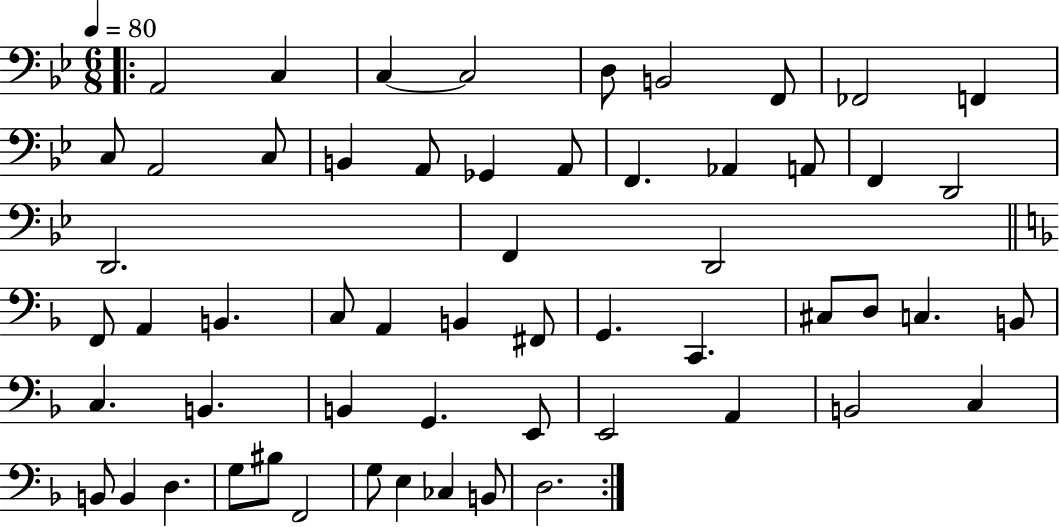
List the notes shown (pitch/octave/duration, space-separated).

A2/h C3/q C3/q C3/h D3/e B2/h F2/e Fb2/h F2/q C3/e A2/h C3/e B2/q A2/e Gb2/q A2/e F2/q. Ab2/q A2/e F2/q D2/h D2/h. F2/q D2/h F2/e A2/q B2/q. C3/e A2/q B2/q F#2/e G2/q. C2/q. C#3/e D3/e C3/q. B2/e C3/q. B2/q. B2/q G2/q. E2/e E2/h A2/q B2/h C3/q B2/e B2/q D3/q. G3/e B#3/e F2/h G3/e E3/q Cb3/q B2/e D3/h.